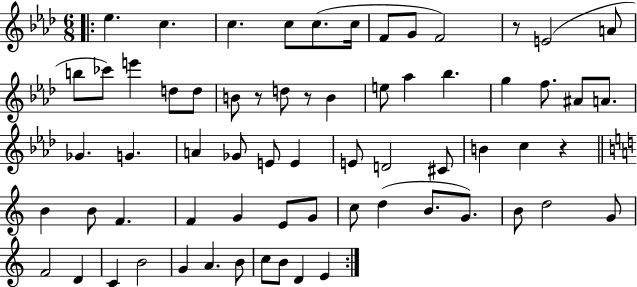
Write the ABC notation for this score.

X:1
T:
M:6/8
L:1/8
K:Ab
|: e3 c3 | c3 c (c3/2 c/2 | F G F4) | z (=E4 =A |
=b _c') =e'2 =d =d | =B z =d z =B2 | =e a2 b3 | g2 f3/2 ^A =A3/2 |
_G3 =G3 | =A2 _G =E =E2 | =E =D4 ^C | =B2 c2 z2 ||
K:C
B2 B F3 | F2 G2 E G | c (d2 B3/2 G3/2) | B d4 G |
F4 D2 | C2 B4 | G2 A3 B | c B D2 E2 :|